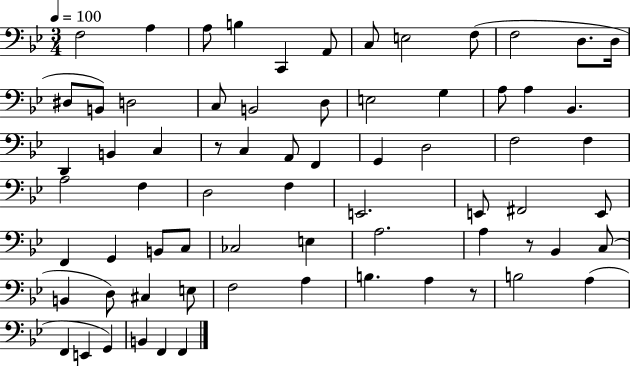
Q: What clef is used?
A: bass